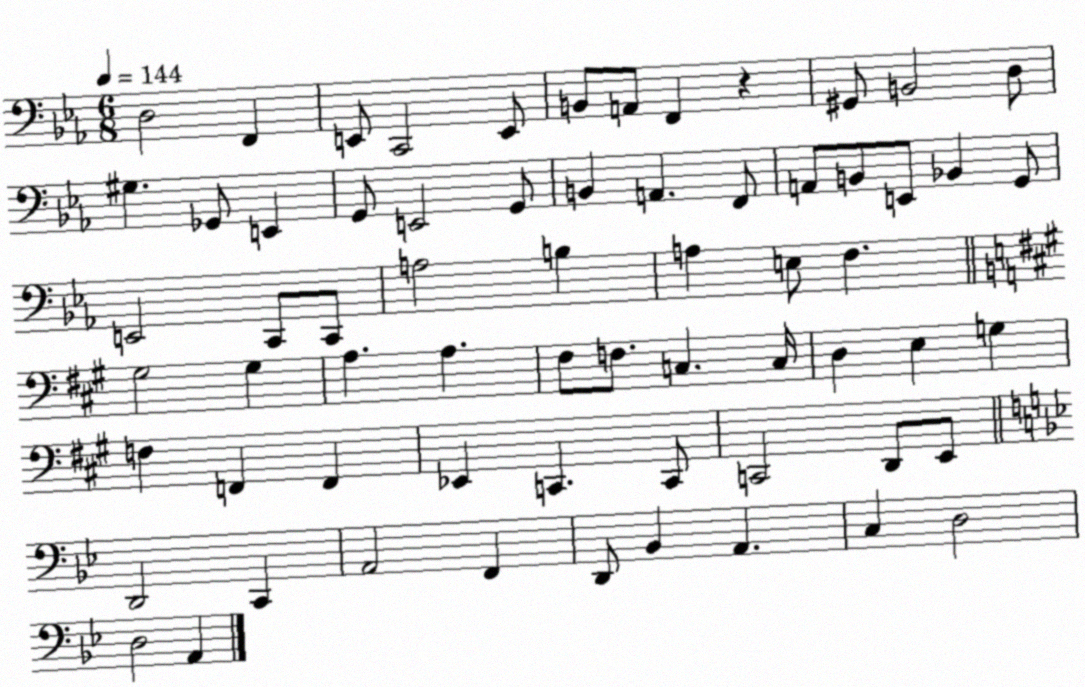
X:1
T:
M:6/8
L:1/8
Q:1/4=144
K:Eb clef=bass
D,4 F,,2 | =E,, C,,4 =E,, | =B,, =A,, F,,2 z2 | ^G,, =B,,4 D, |
^G,3 _G,, =E,,2 | G,, =E,,4 G,, | =B,,2 =A,,3 F,, | =A,, =B,, =E,, _B,,2 G,, |
=E,,4 C,, C,, | =A,4 =B,2 | =A,2 =E, F,3 ||
K:A clef=bass
G,4 G,2 | A,3 A,3 | F, =F,3/2 =C,3 =C,/2 | D,2 E,2 =G,2 |
=F,2 =F,,2 =F,,2 | _E,,2 =C,,3 =C,, | =C,,4 D,, E,, ||
K:Bb clef=bass
D,,4 C,,2 | A,,4 F,,2 | D,, B,,2 A,,3 | C,2 D,4 |
D,4 A,,2 |]